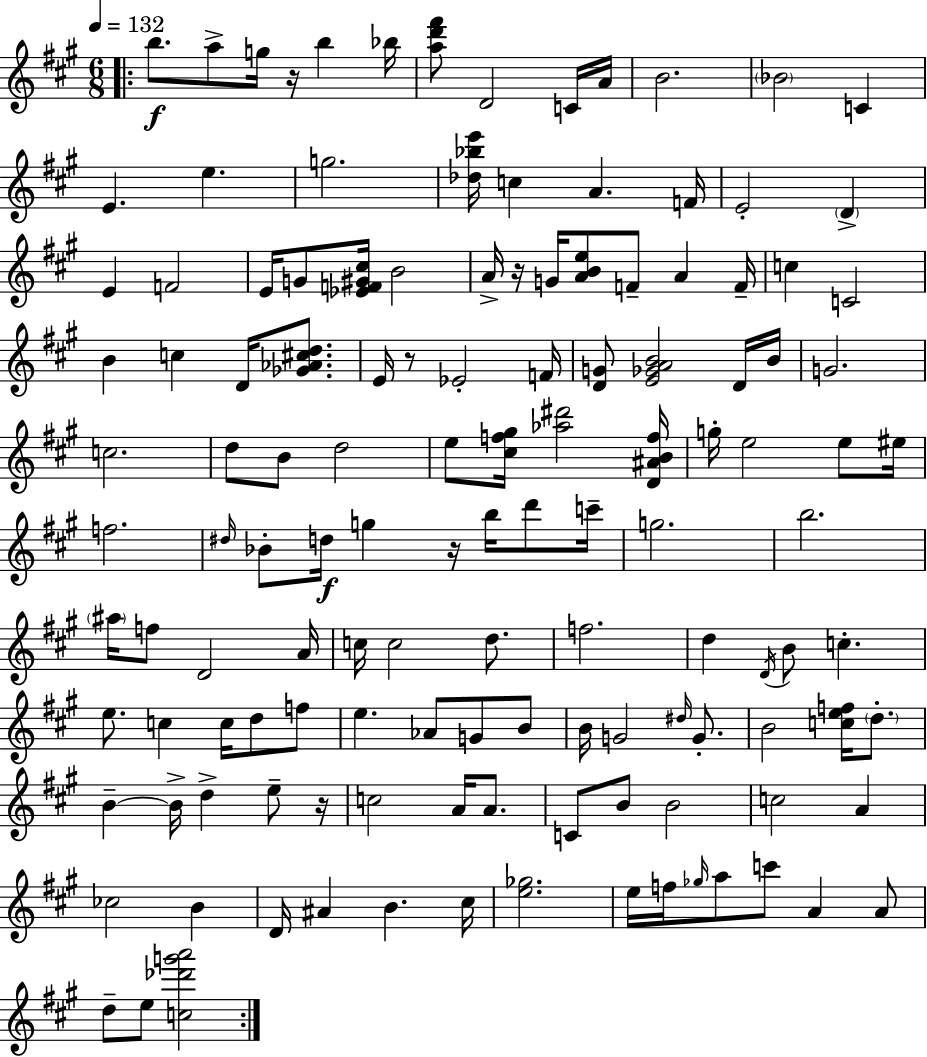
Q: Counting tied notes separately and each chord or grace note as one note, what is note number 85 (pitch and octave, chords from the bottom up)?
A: D5